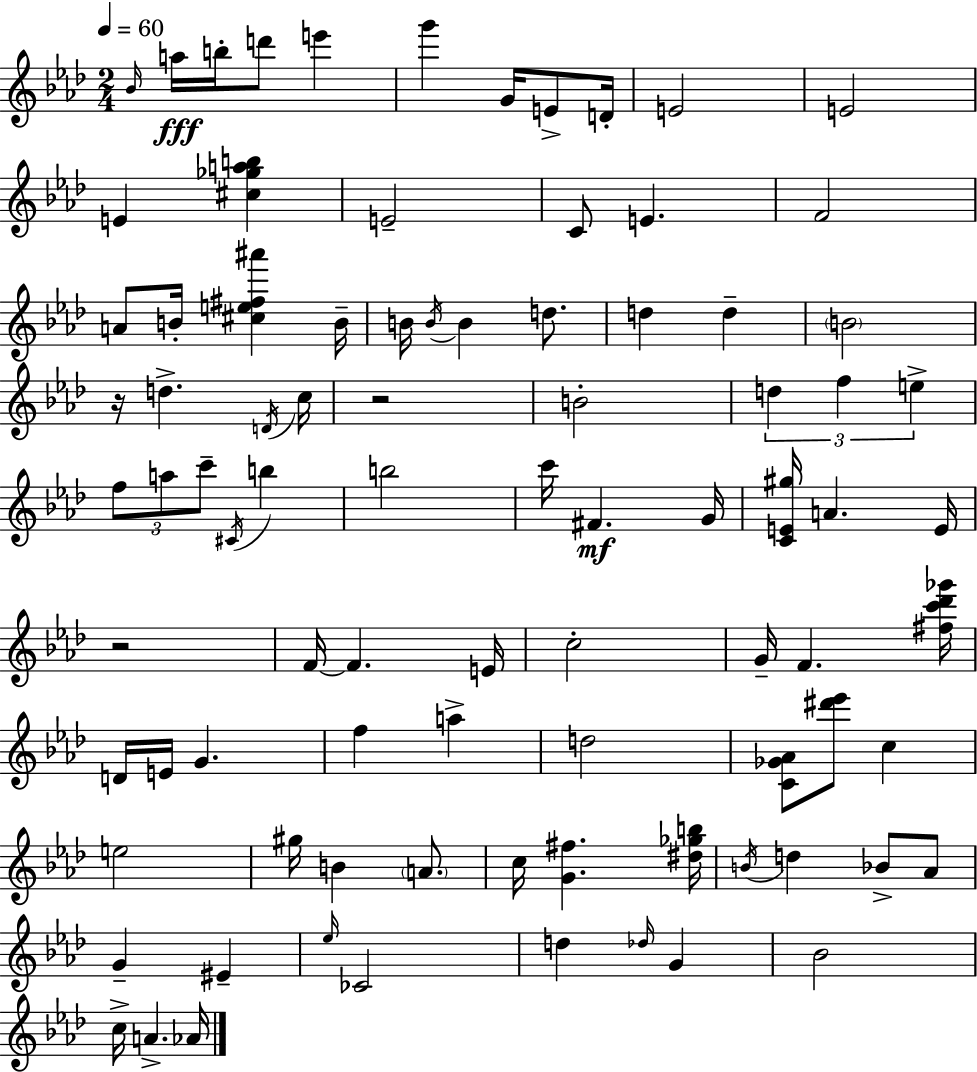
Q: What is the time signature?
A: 2/4